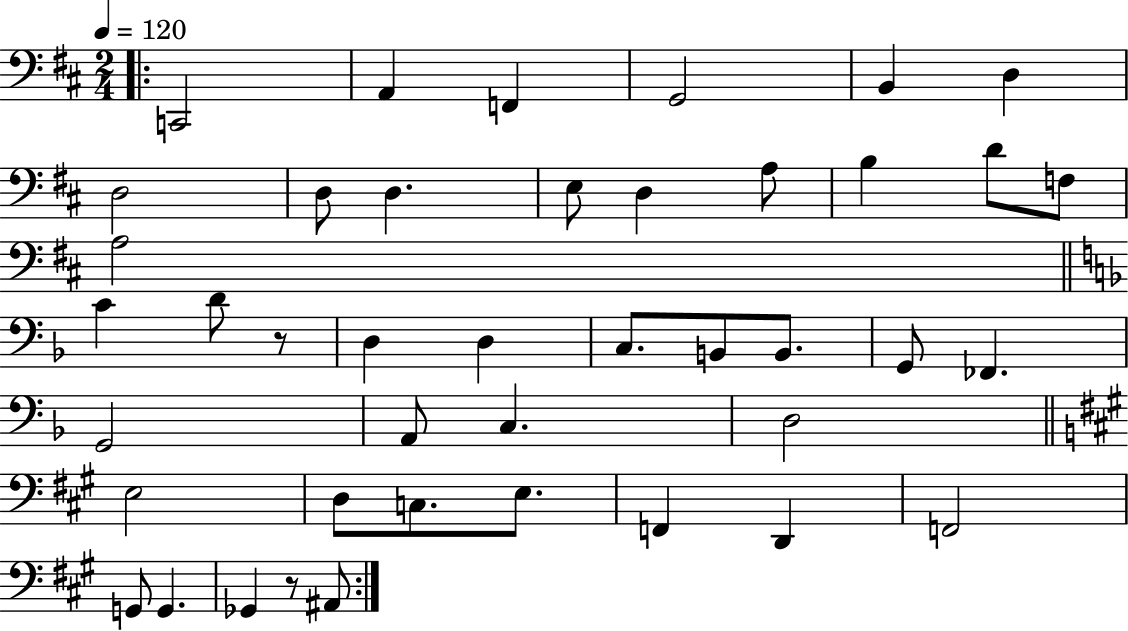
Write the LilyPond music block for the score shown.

{
  \clef bass
  \numericTimeSignature
  \time 2/4
  \key d \major
  \tempo 4 = 120
  \repeat volta 2 { \bar ".|:" c,2 | a,4 f,4 | g,2 | b,4 d4 | \break d2 | d8 d4. | e8 d4 a8 | b4 d'8 f8 | \break a2 | \bar "||" \break \key d \minor c'4 d'8 r8 | d4 d4 | c8. b,8 b,8. | g,8 fes,4. | \break g,2 | a,8 c4. | d2 | \bar "||" \break \key a \major e2 | d8 c8. e8. | f,4 d,4 | f,2 | \break g,8 g,4. | ges,4 r8 ais,8 | }
}